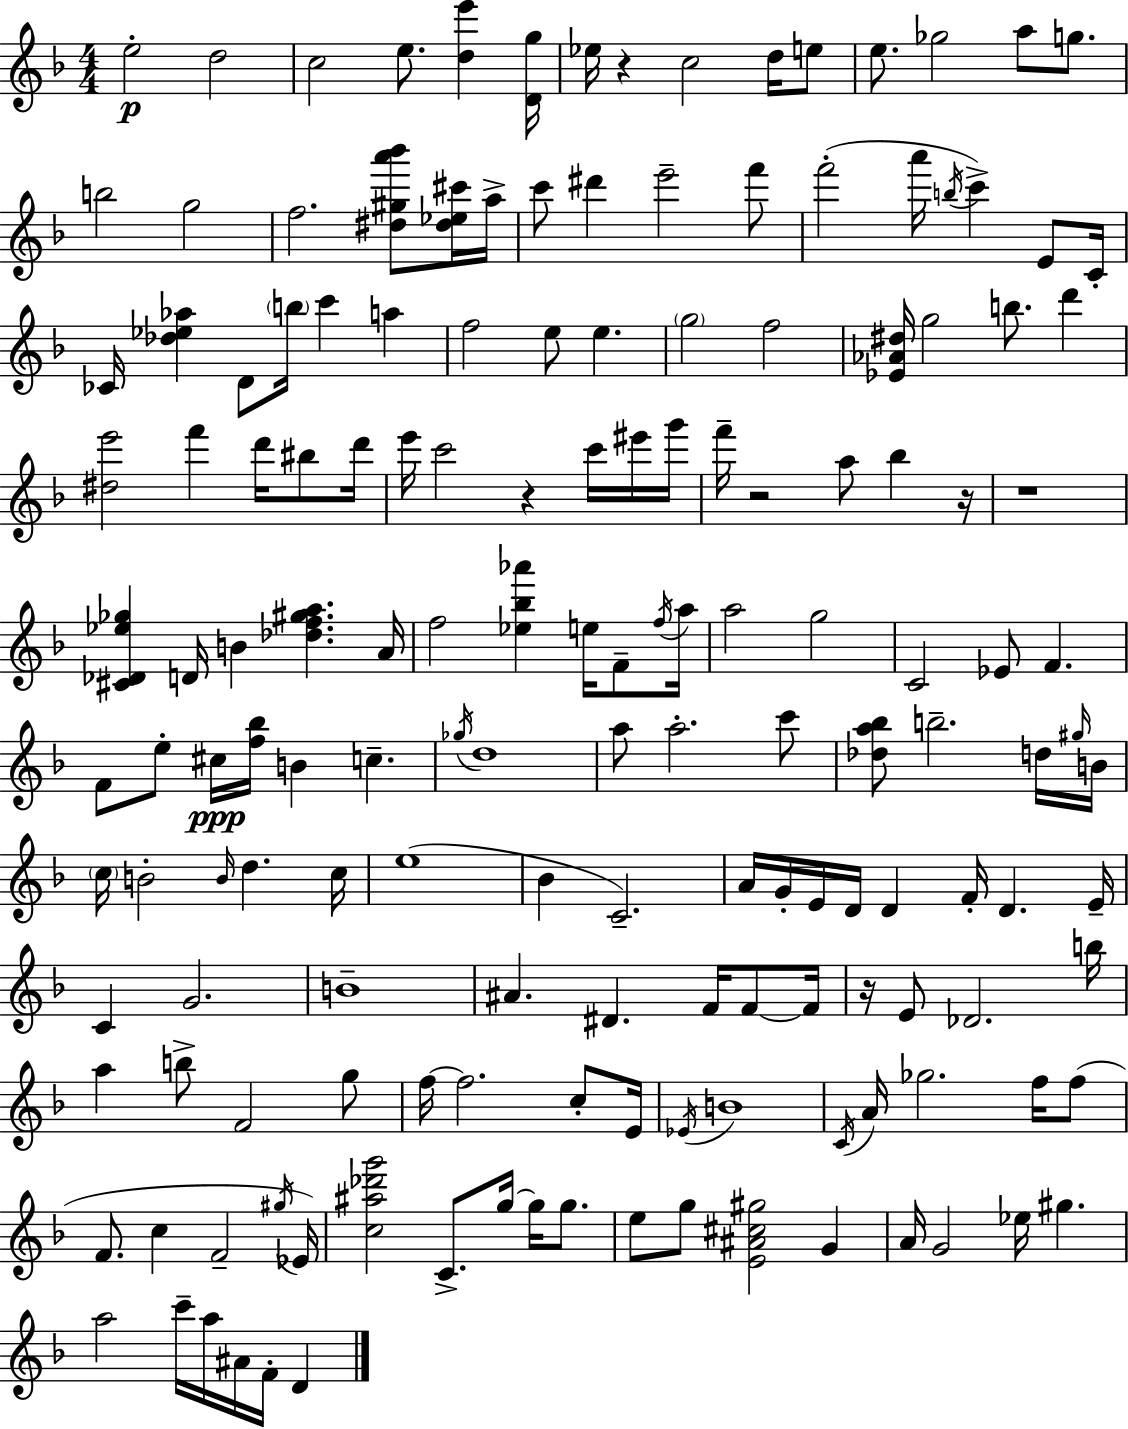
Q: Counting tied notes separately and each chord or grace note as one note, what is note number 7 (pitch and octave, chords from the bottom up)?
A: Eb5